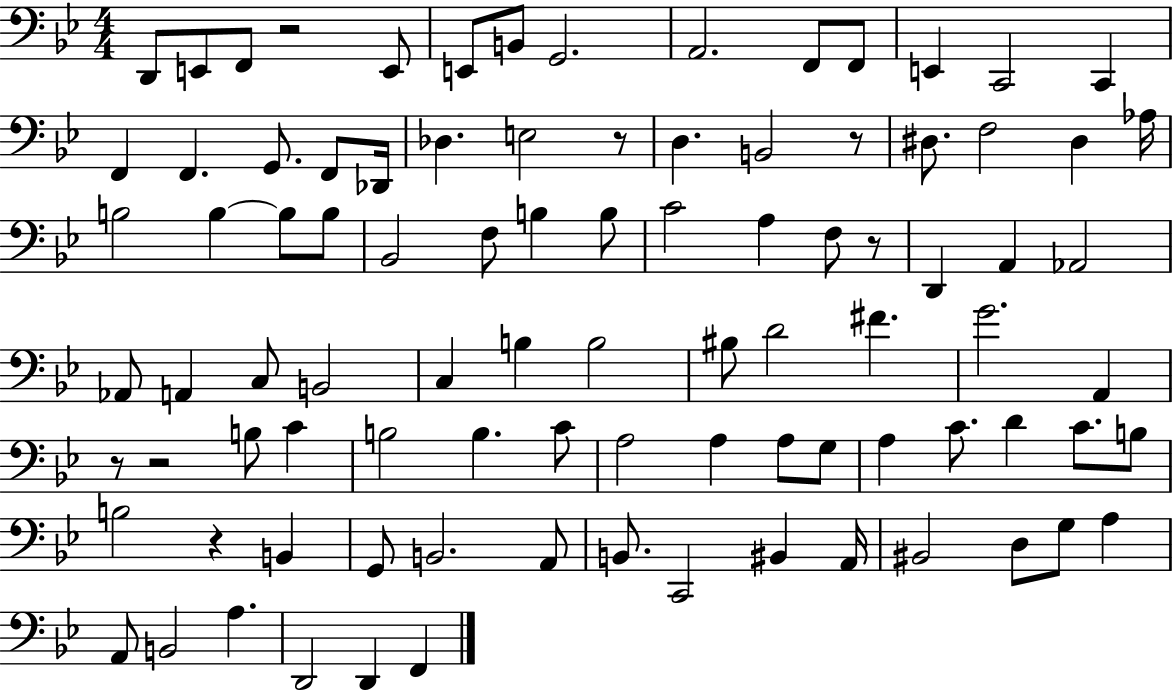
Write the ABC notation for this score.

X:1
T:
M:4/4
L:1/8
K:Bb clef=bass
D,, =E,, F,, z4 =E,, | =E,, =B,, G,,6 | A,,6 F,, F,, | =E,,2 C,,4 C,,2 |
F,,2 F,,3 G,,3/2 F,, _D,,/2 | _D,3 =E,4 z | D,3 =B,,4 z | ^D,3/2 F,4 ^D,2 _A,/2 |
=B,4 =B,2- =B, =B, | B,,4 F, =B,2 =B, | C4 A,2 F, z | D,,2 A,,2 _A,,4 |
_A,, =A,,2 C, =B,,4 | C,2 =B,2 =B,4 | ^B, D4 ^F3 | G6 A,,2 |
z z4 =B, C2 | =B,4 =B,3 C | A,4 A,2 A, G, | A,2 C3/2 D2 C3/2 =B, |
=B,4 z2 =B,,2 | G,, =B,,6 A,, | =B,,3/2 C,,4 ^B,,2 A,,/2 | ^B,,4 D, G, A,2 |
A,, =B,,4 A,3 | D,,4 D,,2 F,,2 |]